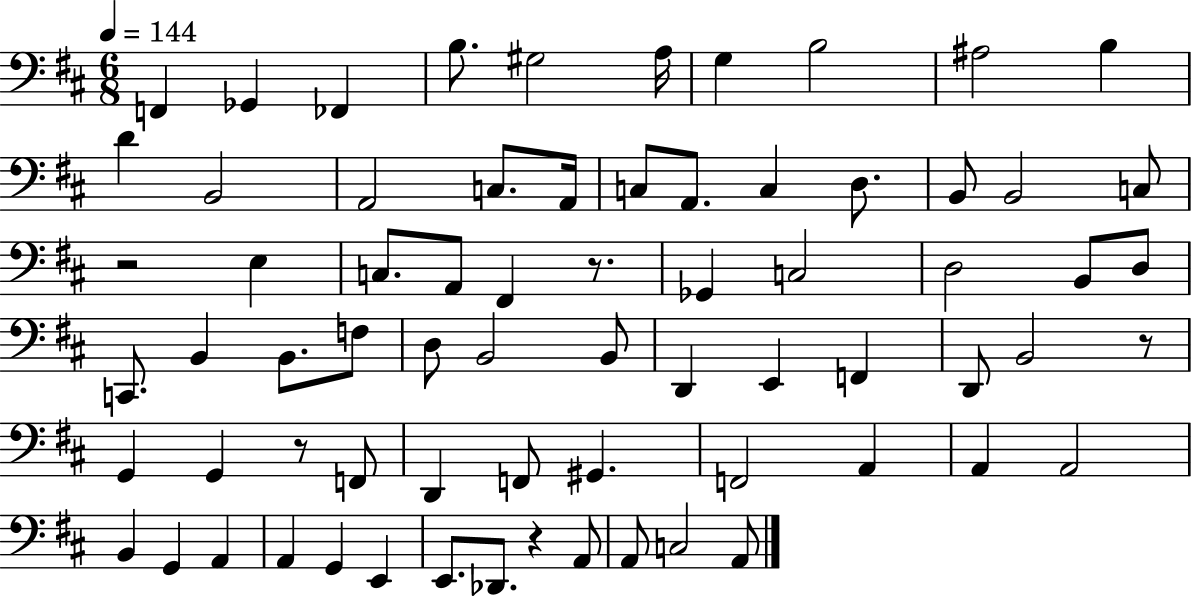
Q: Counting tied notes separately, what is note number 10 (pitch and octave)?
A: B3